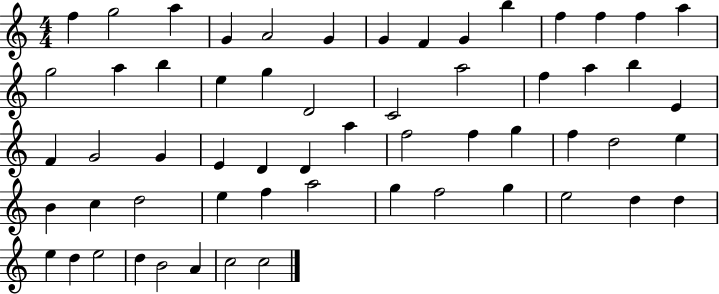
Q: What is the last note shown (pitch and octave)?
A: C5